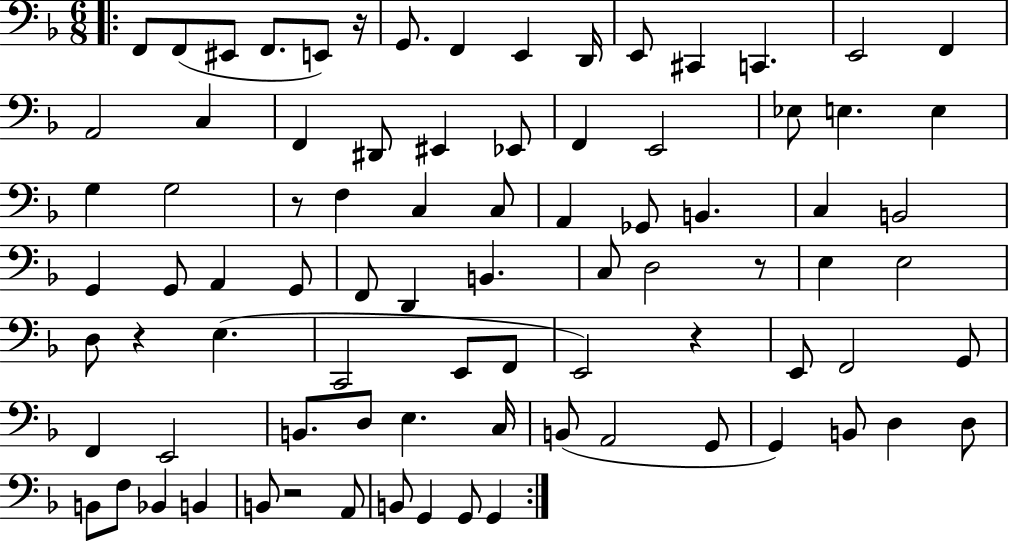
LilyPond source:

{
  \clef bass
  \numericTimeSignature
  \time 6/8
  \key f \major
  \repeat volta 2 { \bar ".|:" f,8 f,8( eis,8 f,8. e,8) r16 | g,8. f,4 e,4 d,16 | e,8 cis,4 c,4. | e,2 f,4 | \break a,2 c4 | f,4 dis,8 eis,4 ees,8 | f,4 e,2 | ees8 e4. e4 | \break g4 g2 | r8 f4 c4 c8 | a,4 ges,8 b,4. | c4 b,2 | \break g,4 g,8 a,4 g,8 | f,8 d,4 b,4. | c8 d2 r8 | e4 e2 | \break d8 r4 e4.( | c,2 e,8 f,8 | e,2) r4 | e,8 f,2 g,8 | \break f,4 e,2 | b,8. d8 e4. c16 | b,8( a,2 g,8 | g,4) b,8 d4 d8 | \break b,8 f8 bes,4 b,4 | b,8 r2 a,8 | b,8 g,4 g,8 g,4 | }
}